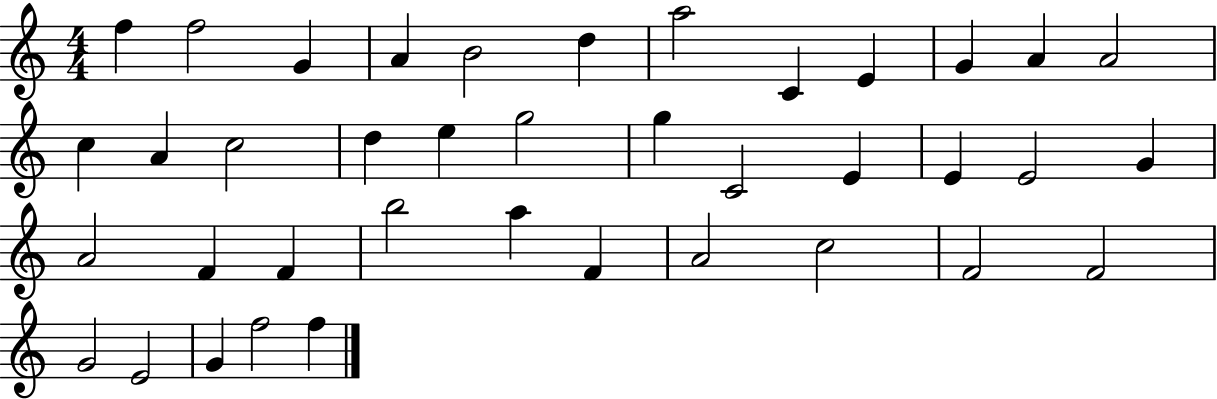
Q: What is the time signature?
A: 4/4